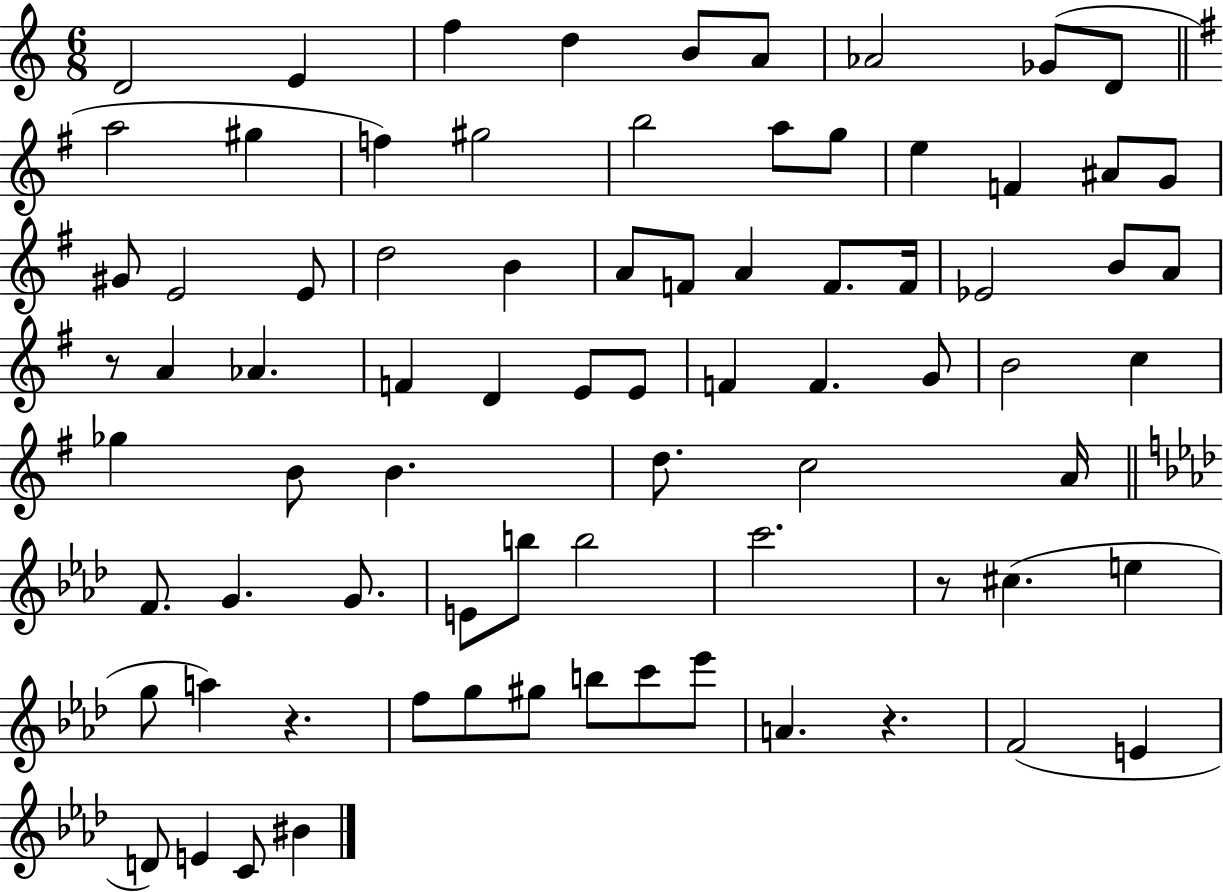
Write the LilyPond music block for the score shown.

{
  \clef treble
  \numericTimeSignature
  \time 6/8
  \key c \major
  d'2 e'4 | f''4 d''4 b'8 a'8 | aes'2 ges'8( d'8 | \bar "||" \break \key e \minor a''2 gis''4 | f''4) gis''2 | b''2 a''8 g''8 | e''4 f'4 ais'8 g'8 | \break gis'8 e'2 e'8 | d''2 b'4 | a'8 f'8 a'4 f'8. f'16 | ees'2 b'8 a'8 | \break r8 a'4 aes'4. | f'4 d'4 e'8 e'8 | f'4 f'4. g'8 | b'2 c''4 | \break ges''4 b'8 b'4. | d''8. c''2 a'16 | \bar "||" \break \key aes \major f'8. g'4. g'8. | e'8 b''8 b''2 | c'''2. | r8 cis''4.( e''4 | \break g''8 a''4) r4. | f''8 g''8 gis''8 b''8 c'''8 ees'''8 | a'4. r4. | f'2( e'4 | \break d'8) e'4 c'8 bis'4 | \bar "|."
}